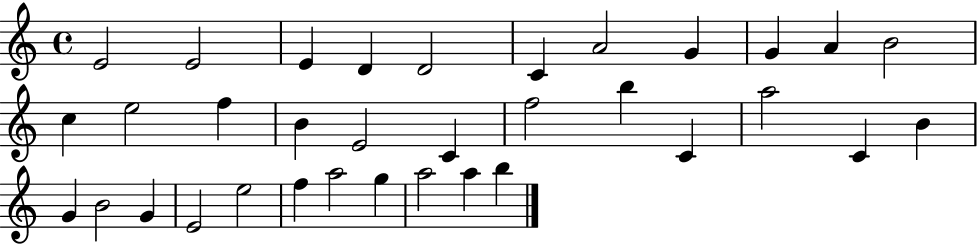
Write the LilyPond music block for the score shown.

{
  \clef treble
  \time 4/4
  \defaultTimeSignature
  \key c \major
  e'2 e'2 | e'4 d'4 d'2 | c'4 a'2 g'4 | g'4 a'4 b'2 | \break c''4 e''2 f''4 | b'4 e'2 c'4 | f''2 b''4 c'4 | a''2 c'4 b'4 | \break g'4 b'2 g'4 | e'2 e''2 | f''4 a''2 g''4 | a''2 a''4 b''4 | \break \bar "|."
}